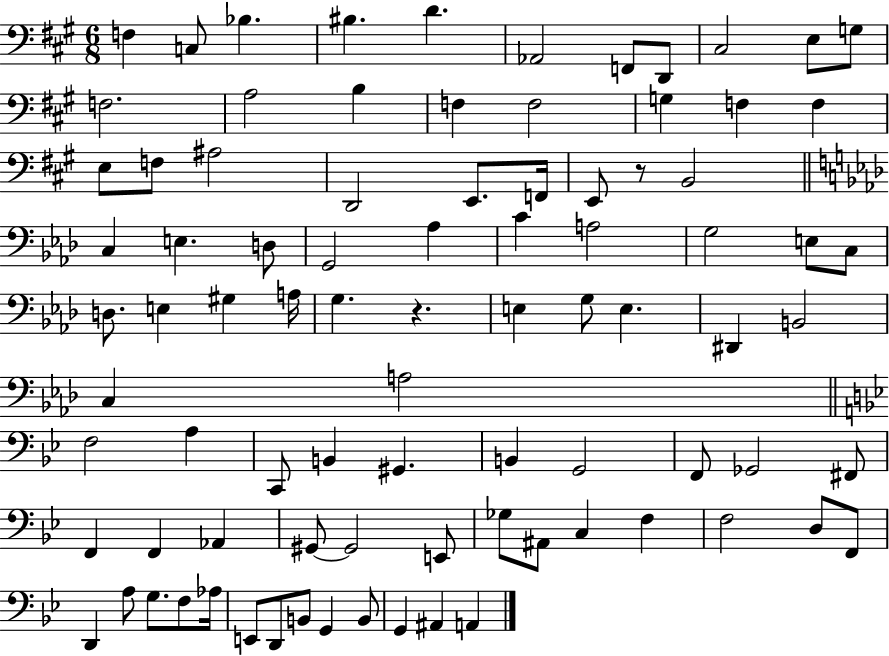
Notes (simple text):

F3/q C3/e Bb3/q. B#3/q. D4/q. Ab2/h F2/e D2/e C#3/h E3/e G3/e F3/h. A3/h B3/q F3/q F3/h G3/q F3/q F3/q E3/e F3/e A#3/h D2/h E2/e. F2/s E2/e R/e B2/h C3/q E3/q. D3/e G2/h Ab3/q C4/q A3/h G3/h E3/e C3/e D3/e. E3/q G#3/q A3/s G3/q. R/q. E3/q G3/e E3/q. D#2/q B2/h C3/q A3/h F3/h A3/q C2/e B2/q G#2/q. B2/q G2/h F2/e Gb2/h F#2/e F2/q F2/q Ab2/q G#2/e G#2/h E2/e Gb3/e A#2/e C3/q F3/q F3/h D3/e F2/e D2/q A3/e G3/e. F3/e Ab3/s E2/e D2/e B2/e G2/q B2/e G2/q A#2/q A2/q